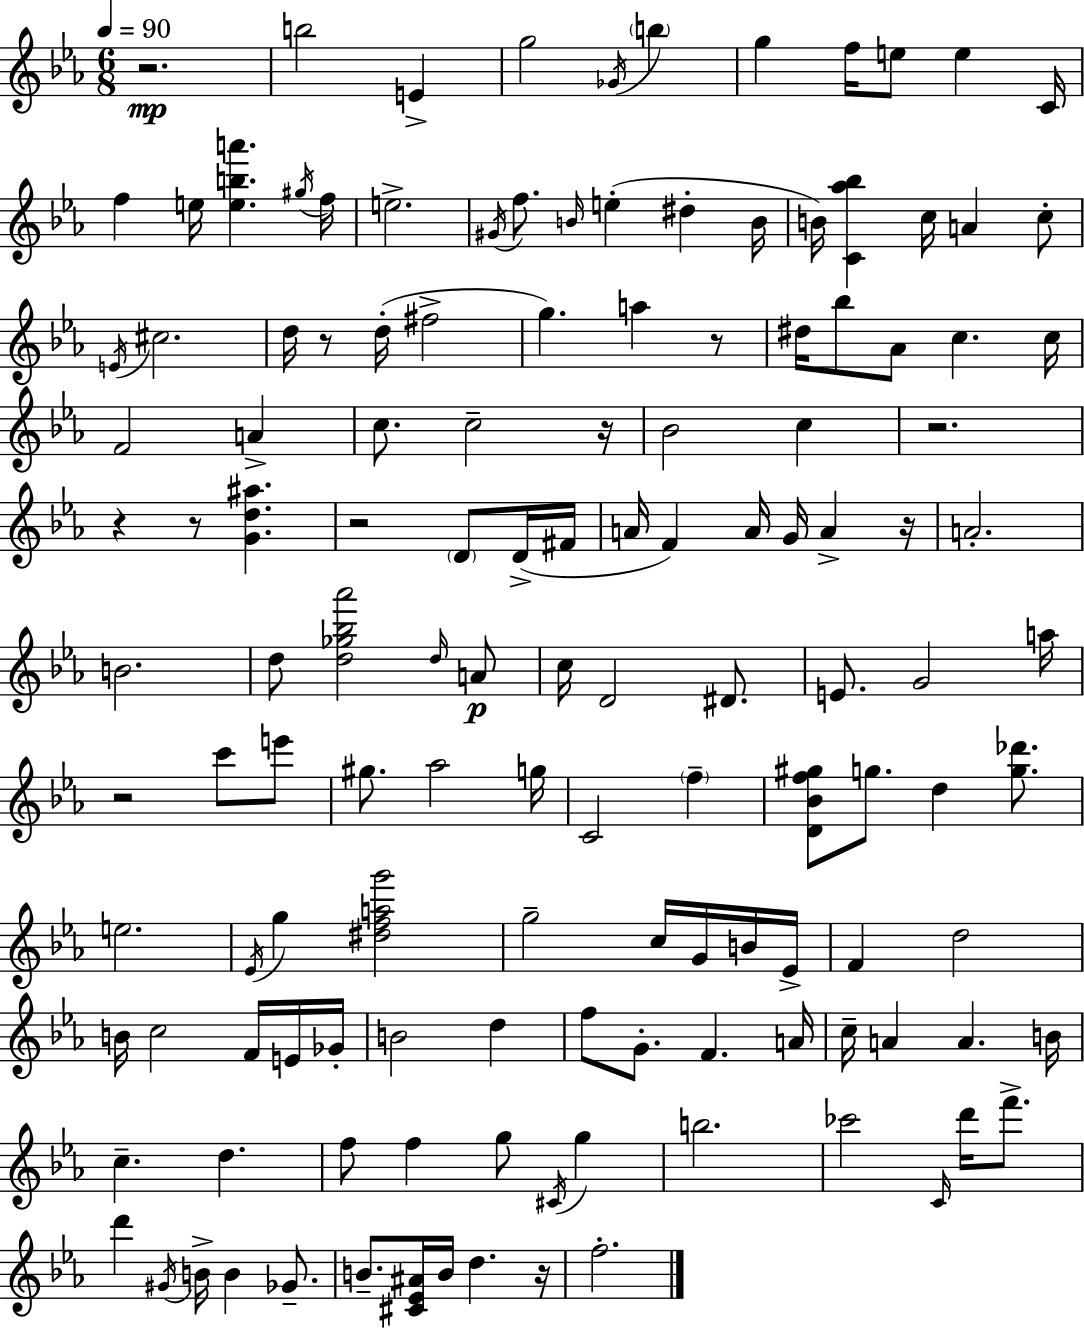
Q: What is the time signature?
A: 6/8